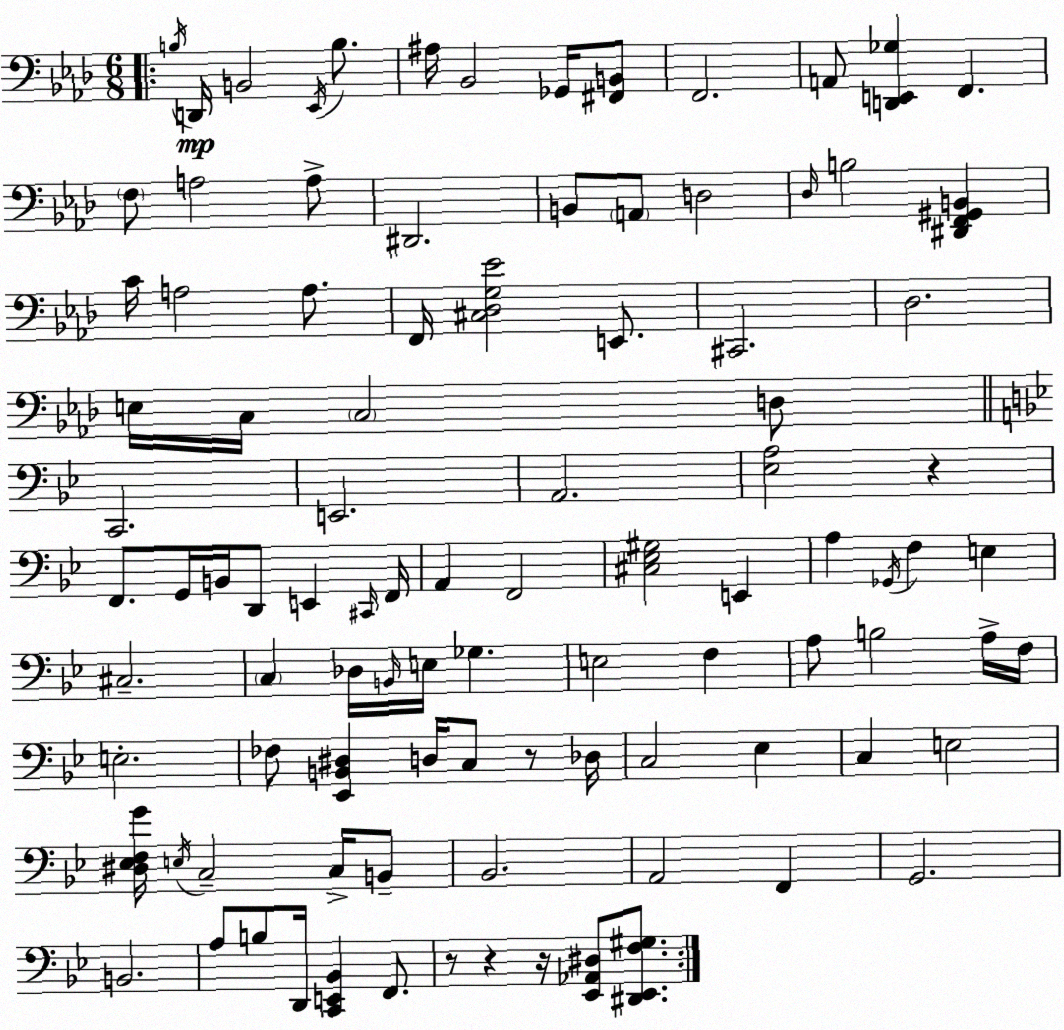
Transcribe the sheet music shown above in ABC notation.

X:1
T:
M:6/8
L:1/8
K:Ab clef=bass
|: {/=B,/2} !mp!=D,,/2 =B,,4 {/E,,/2} =B,3/2 | ^A,/2 B,,4 _G,,/2 [^F,,=B,,] | F,,6 | =A,, [=D,,=E,,_G,]2 F,,3 |
F, =A,4 !accent!=A, | ^D,,6 | =B,, =A,, =D,4 | {D,/2} =B,4 [^D,,F,,^G,,=B,,]2 |
C/2 =A,4 =A,3/2 | F,,/2 [^C,D,G,E]4 =E,,3/2 | ^C,,6 | D,6 |
=E,/2 C,/2 C,4 =D, ||
K:Bb clef=bass
C,,6 | =E,,6 | A,,6 | [E,A,]4 z2 |
F,,3/2 G,,/2 =B,,/2 D,, =E,,2 {^C,,/2} F,,/2 | A,,2 F,,4 | [^C,E,^G,]4 =E,,2 | A,2 {/_G,,/2} F,2 =E,2 |
!tenuto!^C,6 | C,2 _D,/2 {=B,,/2} =E,/2 _G,3 | =E,4 F,2 | A, =B,4 !accent!A,/2 F,/2 |
.=E,6 | _F, [E,,=B,,^D,]2 =D,/2 C, z _D,/2 | C,4 E,2 | C,2 =E,4 |
[^D,E,F,G]/2 {/=E,/2} !tenuto!C,4 !accent!C,/2 !tenuto!=B,, | B,,6 | A,,4 F,,2 | G,,6 |
=B,,6 | A, =B, D,,/2 [C,,=E,,_B,,]2 F,,3/2 | z z2 z/2 [E,,_A,,^D,] [^D,,E,,F,^G,]3/2 :|